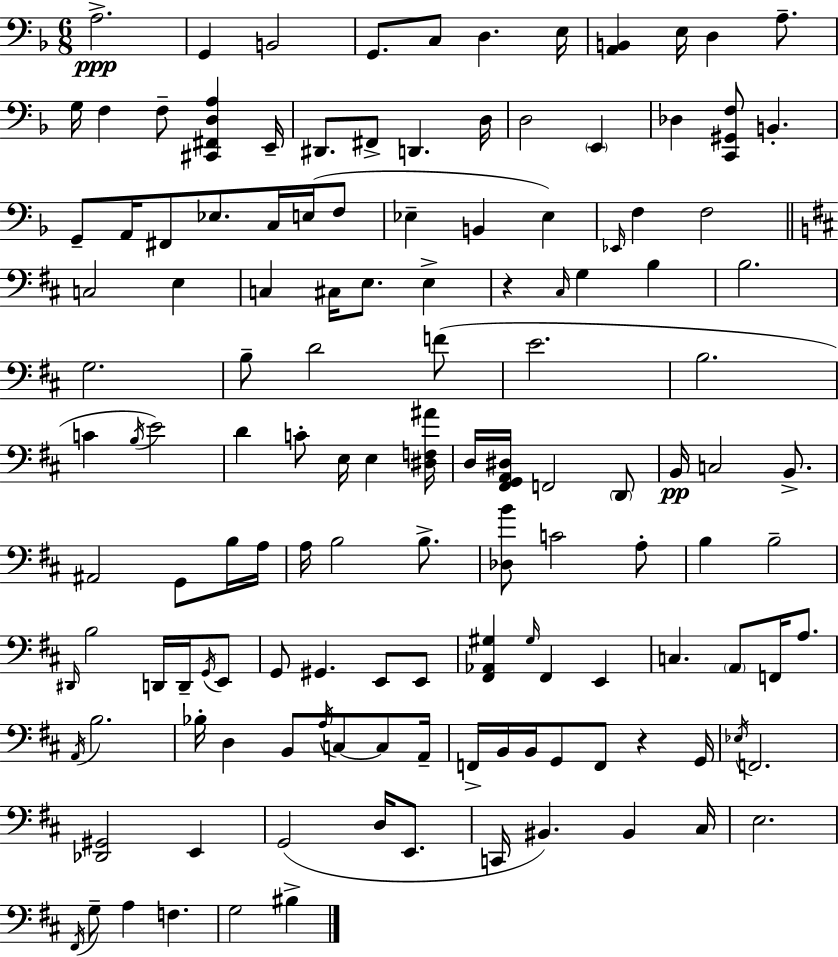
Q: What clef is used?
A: bass